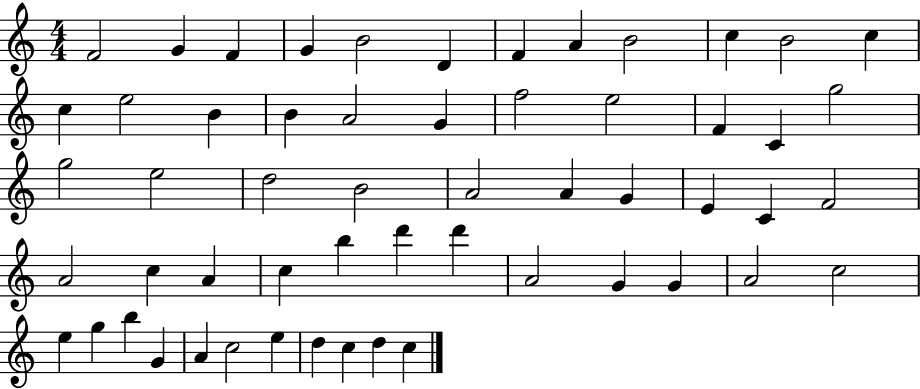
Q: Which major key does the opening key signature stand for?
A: C major